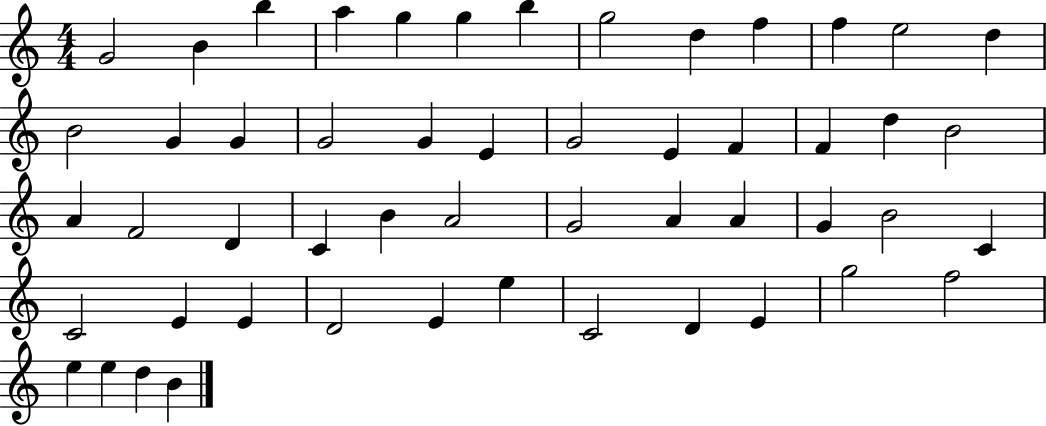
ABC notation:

X:1
T:
M:4/4
L:1/8
K:C
G4 B2 b2 | a2 g2 g2 b2 | g4 d2 f2 | f2 e4 d2 |
B4 G2 G2 | G4 G2 E2 | G4 E2 F2 | F2 d2 B4 |
A2 F4 D2 | C2 B2 A4 | G4 A2 A2 | G2 B4 C2 |
C4 E2 E2 | D4 E2 e2 | C4 D2 E2 | g4 f4 |
e2 e2 d2 B2 |]